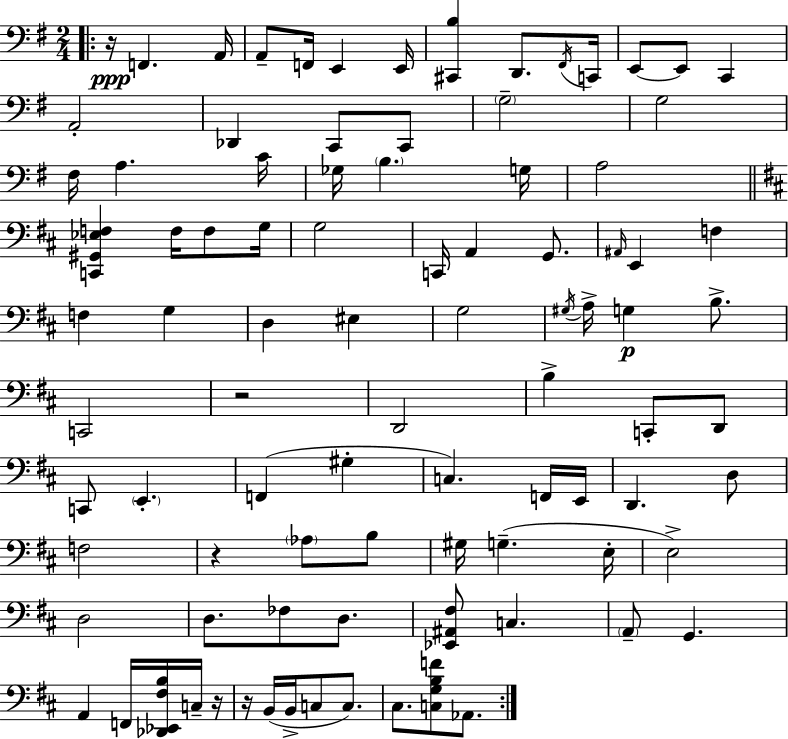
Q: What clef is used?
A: bass